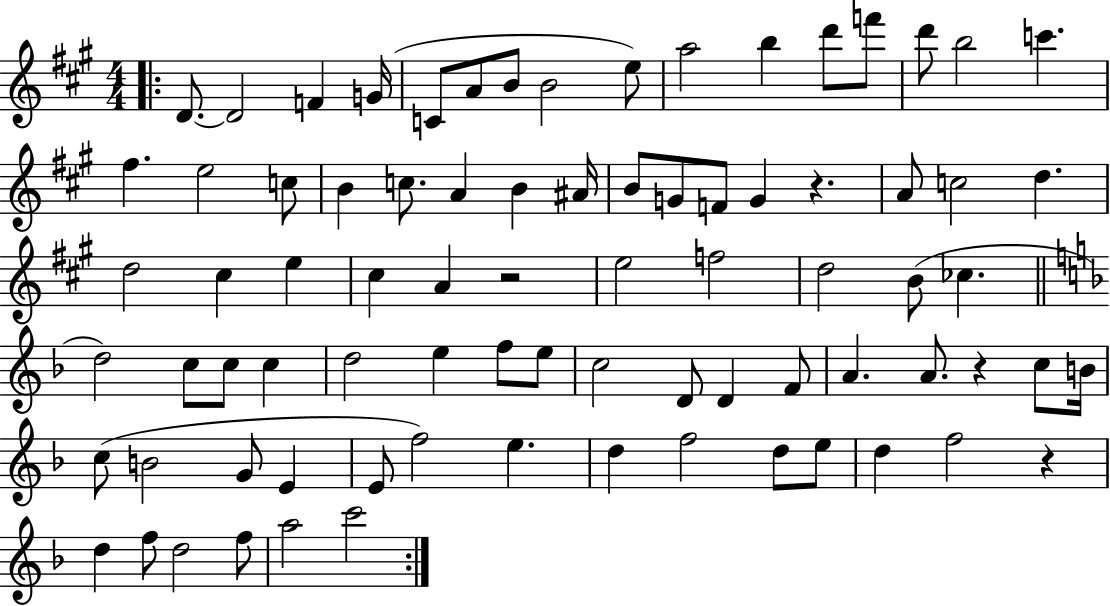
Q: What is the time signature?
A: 4/4